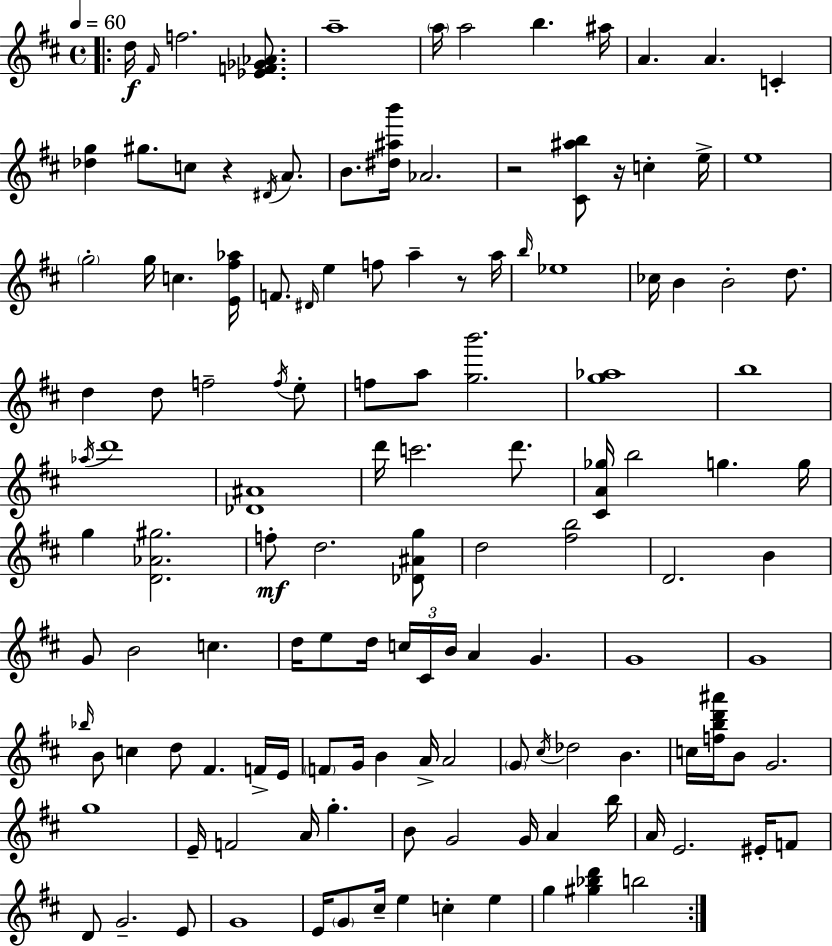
X:1
T:
M:C
L:1/8
Q:1/4=60
K:D
|: !f!d/2 {F/2} =f6 [_E=F_G_A]3/2 | !tenuto!a8 | a/2 a4 b3 ^a/2 | A3 A3 .=C2 |
[_dg]2 ^g3/2 =c z2 {/^D/2} A3/2 | B3/2 [^d^ab']/2 _A6 | z4 [C^ab] z/2 .=c2 !accent!e/2 | e8 |
.g4 g/2 =c3 [Ef_a]/2 | =F3/2 {^D/2} e2 =f !tenuto!a2 z a/2 | {b/2} _e8 | _c/2 B2 .B4 d3/2 |
d2 d !tenuto!=f4 {/=f/2} .e | =f a [gb']6 | [g_a]8 | b8 |
{/_a/2} d'8 | [_D^A]8 | d'/2 =c'6 d'3/2 | [CA_g]/2 b4 =g3 =g/2 |
g2 [D_A^g]6 | !mf!.=f d6 [_D^Ag] | d4 [fb]4 | D6 B2 |
G B4 =c3 | d/2 e d/2 (3=c/2 ^C/2 B/2 A2 G3 | G8 | G8 |
{_b/2} =B =c2 d F3 !accent!=F/2 E/2 | =F G/2 B2 !accent!A/2 A4 | G {/c/2} _d4 B3 | =c/2 [=fbd'^a']/2 B G6 |
g8 | !tenuto!E/2 =F4 A/2 .g3 | B G4 G/2 A2 b/2 | A/2 E6 .^E/2 =F |
D !tenuto!G6 E | G8 | E/2 G !tenuto!c/2 e2 .=c2 e2 | g2 [^g_bd']2 =b4 :|